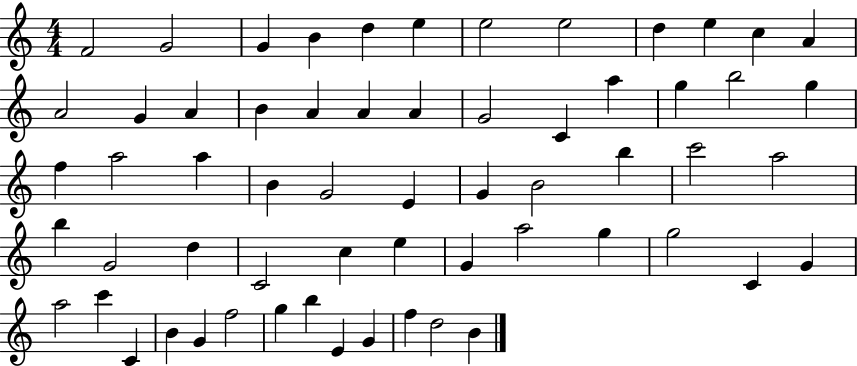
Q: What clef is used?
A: treble